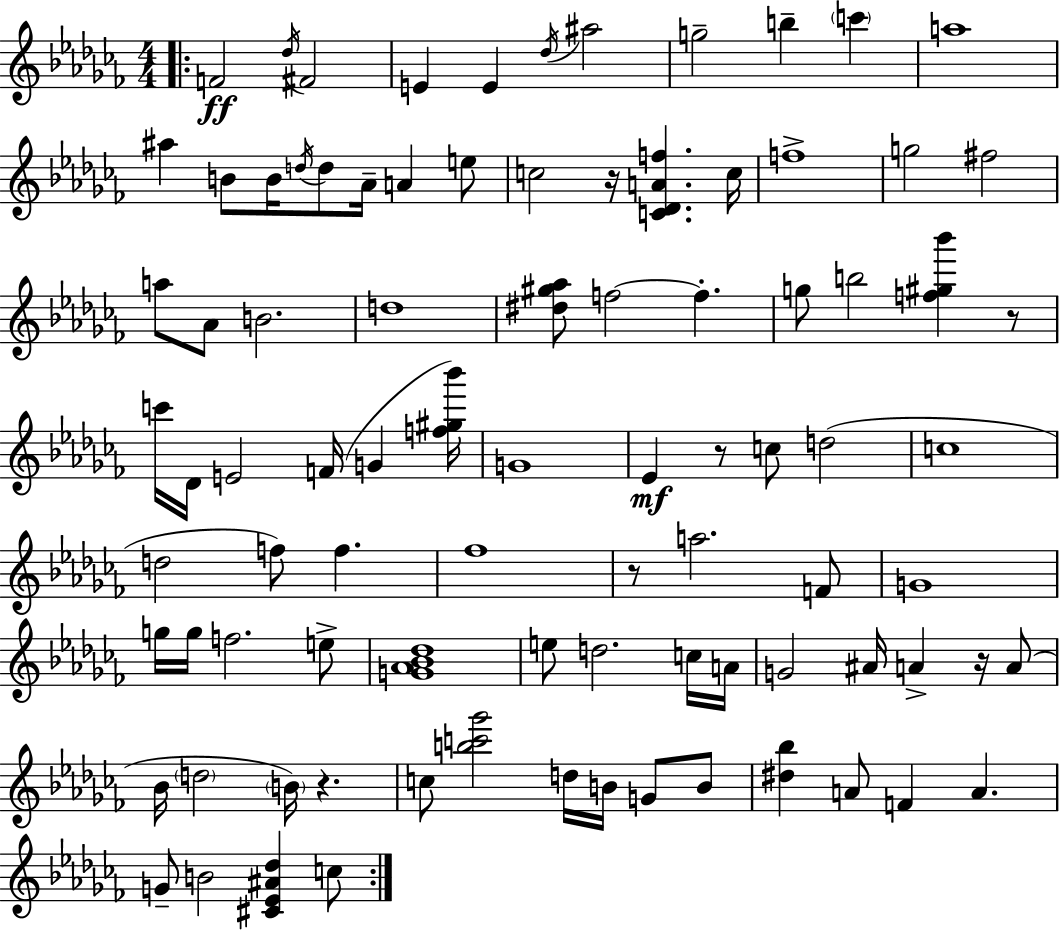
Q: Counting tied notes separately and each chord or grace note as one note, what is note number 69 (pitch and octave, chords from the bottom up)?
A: B4